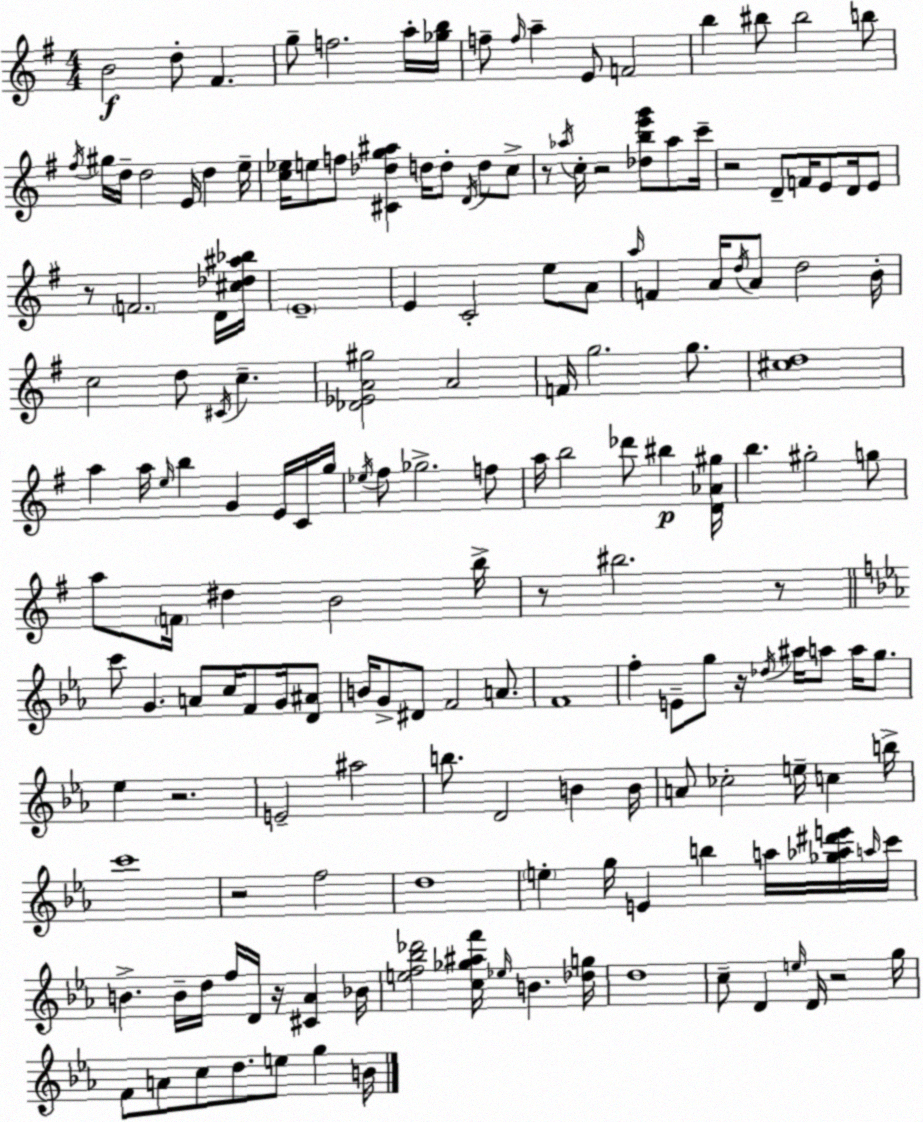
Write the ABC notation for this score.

X:1
T:
M:4/4
L:1/8
K:G
!f!B4 .d F3 | !tenuto!g =f6 .a/2 [_gb]/2 | !tenuto!=f {=f/2} !tenuto!a2 E =F4 | b2 ^b ^b4 =b |
{/f/2} ^g/2 !tenuto!d/2 d4 E/2 d2 !tenuto!e/2 | [c_e]/2 =e =f [^C_dg^a]2 =d/2 .=d {/=D/2} =d !accent!=c | z {/_a/2} .c/2 z4 [_dbe'g'] _a !tenuto!c'/2 | z4 !tenuto!D =F/2 E D/2 E |
z =F6 D/2 [^c_d^a_b]/2 | !tenuto!E8 | E2 .C4 e A | {a/2} =F2 A/2 {/d/2} A d4 .B/2 |
c4 d {/^C/2} !tenuto!=c3 | [_D_EA^g]4 A4 | =F/2 g6 g3/2 | [^cd]8 |
a2 a/2 {e/2} b2 G2 E/2 C/2 g/2 | {/_e/2} f !accent!_g6 =f | a/2 b4 _d' !p!^b2 [=D_A^g]/2 | b3 .^g4 =g |
a =F/2 ^d2 B4 !accent!b/2 | z ^b6 z ||
K:Eb
c' G3 =A c/2 F G/2 [D^A] | =B/2 !accent!G ^D F4 =A3/2 | F8 | .f2 !tenuto!=E g z/2 {/_d/2} ^a/2 =a =a/2 g3/2 |
e2 z6 | !tenuto!=E4 ^a4 | =b3/2 D4 =B2 =B/2 | =A ._c4 !tenuto!=e/2 =c2 !accent!=b/2 |
c'8 | z4 f4 | d8 | .=e2 g/2 =E2 =b2 =a/2 [_g_a^d'=e']/2 {=a/2} c'/2 |
!accent!=B3 !tenuto!=B/2 d/2 f/2 D/2 z/2 [^CA]2 _B/2 | [=efb_d']4 [c_g^af']/2 {_e/2} =B3 [_d=g]/2 | d8 | !tenuto!c D2 {=e/2} D/2 z4 g/2 |
F =A c d3/2 =e g2 =B/2 |]